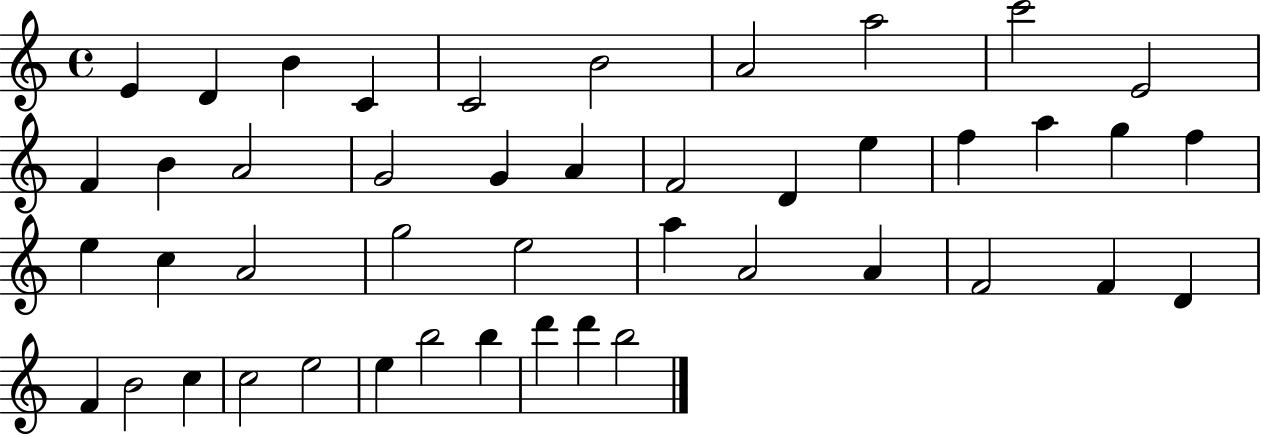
X:1
T:
M:C
L:1/8
K:C
E2 D2 B2 C2 | C4 B4 | A4 a4 | c'4 E4 |
F2 B2 A4 | G4 G2 A2 | F4 D2 e2 | f2 a2 g2 f2 |
e2 c2 A4 | g4 e4 | a2 A4 A2 | F4 F2 D2 |
F2 B4 c2 | c4 e4 | e2 b4 b2 | d'2 d'2 b4 |]